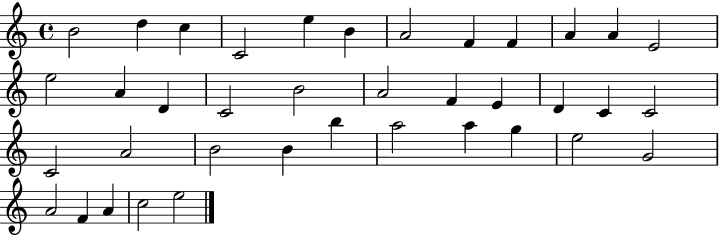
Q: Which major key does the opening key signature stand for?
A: C major